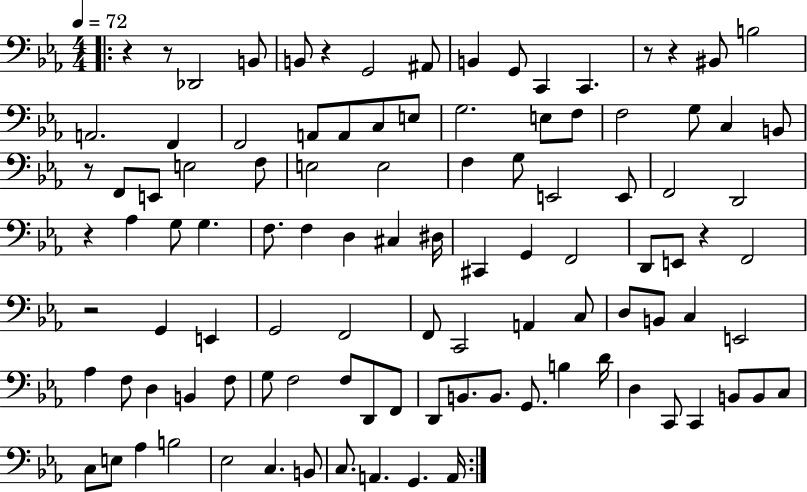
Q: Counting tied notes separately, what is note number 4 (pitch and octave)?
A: G2